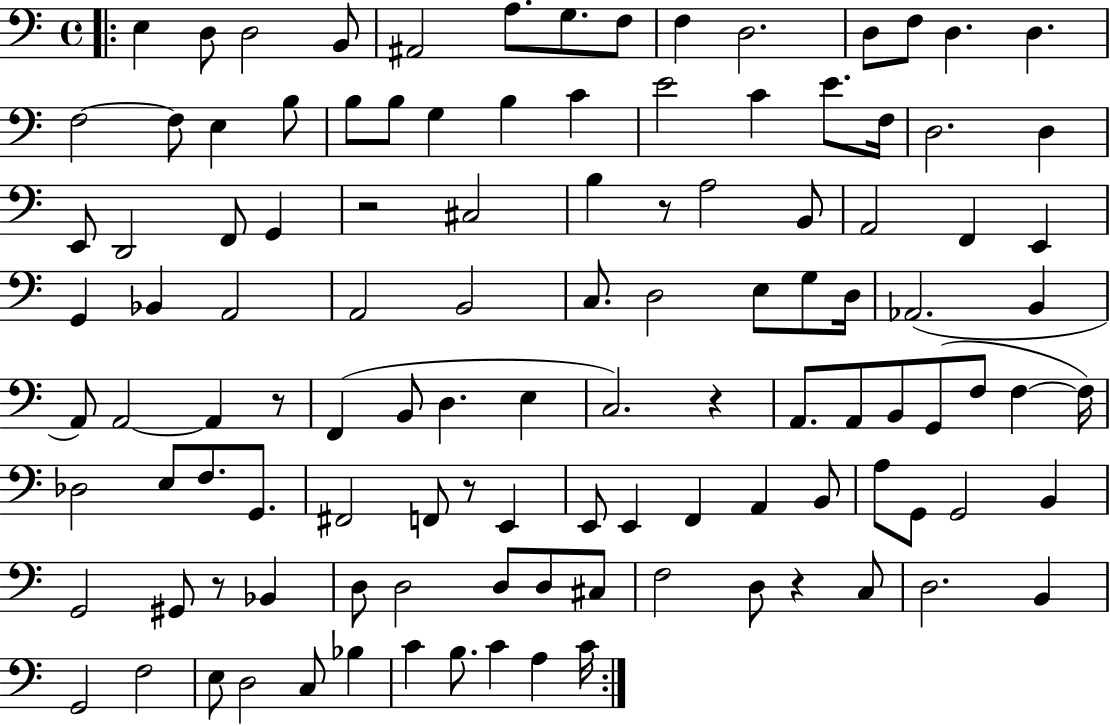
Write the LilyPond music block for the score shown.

{
  \clef bass
  \time 4/4
  \defaultTimeSignature
  \key c \major
  \repeat volta 2 { \bar ".|:" e4 d8 d2 b,8 | ais,2 a8. g8. f8 | f4 d2. | d8 f8 d4. d4. | \break f2~ f8 e4 b8 | b8 b8 g4 b4 c'4 | e'2 c'4 e'8. f16 | d2. d4 | \break e,8 d,2 f,8 g,4 | r2 cis2 | b4 r8 a2 b,8 | a,2 f,4 e,4 | \break g,4 bes,4 a,2 | a,2 b,2 | c8. d2 e8 g8 d16 | aes,2.( b,4 | \break a,8) a,2~ a,4 r8 | f,4( b,8 d4. e4 | c2.) r4 | a,8. a,8 b,8 g,8( f8 f4~ f16) | \break des2 e8 f8. g,8. | fis,2 f,8 r8 e,4 | e,8 e,4 f,4 a,4 b,8 | a8 g,8 g,2 b,4 | \break g,2 gis,8 r8 bes,4 | d8 d2 d8 d8 cis8 | f2 d8 r4 c8 | d2. b,4 | \break g,2 f2 | e8 d2 c8 bes4 | c'4 b8. c'4 a4 c'16 | }
}